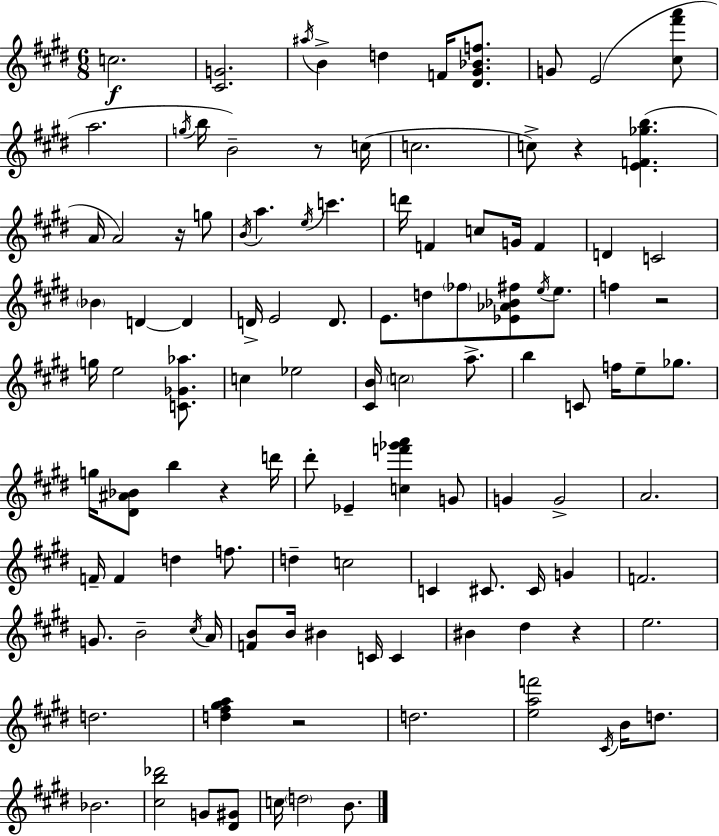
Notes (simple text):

C5/h. [C#4,G4]/h. {A#5/s} B4/q D5/q F4/s [D#4,G#4,Bb4,F5]/e. G4/e E4/h [C#5,F#6,A6]/e A5/h. {G5/s} B5/s B4/h R/e C5/s C5/h. C5/e R/q [E4,F4,Gb5,B5]/q. A4/s A4/h R/s G5/e {B4/s} A5/q. {E5/s} C6/q. D6/s F4/q C5/e G4/s F4/q D4/q C4/h Bb4/q D4/q D4/q D4/s E4/h D4/e. E4/e. D5/e Fb5/e [Eb4,Ab4,Bb4,F#5]/e {E5/s} E5/e. F5/q R/h G5/s E5/h [C4,Gb4,Ab5]/e. C5/q Eb5/h [C#4,B4]/s C5/h A5/e. B5/q C4/e F5/s E5/e Gb5/e. G5/s [D#4,A#4,Bb4]/e B5/q R/q D6/s D#6/e Eb4/q [C5,F6,Gb6,A6]/q G4/e G4/q G4/h A4/h. F4/s F4/q D5/q F5/e. D5/q C5/h C4/q C#4/e. C#4/s G4/q F4/h. G4/e. B4/h {C#5/s} A4/s [F4,B4]/e B4/s B#4/q C4/s C4/q B#4/q D#5/q R/q E5/h. D5/h. [D5,F#5,G#5,A5]/q R/h D5/h. [E5,A5,F6]/h {C#4/s} B4/s D5/e. Bb4/h. [C#5,B5,Db6]/h G4/e [D#4,G#4]/e C5/s D5/h B4/e.